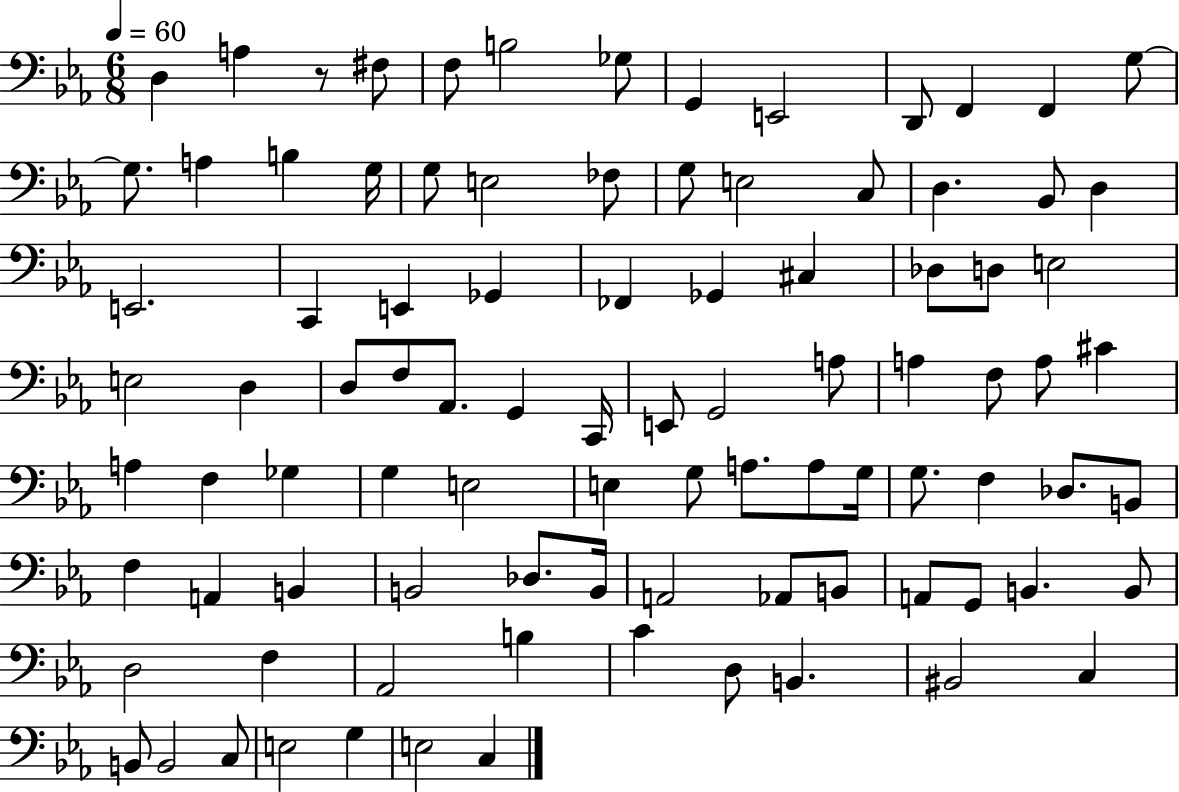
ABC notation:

X:1
T:
M:6/8
L:1/8
Q:1/4=60
K:Eb clef=bass
D,2 =A,2 z ^F, | F, =B,4 _G, | G,,2 =E,,4 | D,, F,,2 F,,2 G,- |
G,3/2 =A,2 =B,2 G,/2 | G, =E,4 _F, | G, =E,4 C, | D,3 B,, D,2 |
=E,,6 | C,,2 =E,,2 _G,,2 | _F,,2 _G,,2 ^C,2 | _D, =D, =E,4 |
=E,4 D,2 | D, F, A,,3/2 G,,2 C,,/2 | =E,, G,,4 =A, | =A,2 F, =A, ^C2 |
=A,2 F,2 _G,2 | G,2 =E,4 | =E,2 G, =A,3/2 =A, G,/2 | G,3/2 F,2 _D,3/2 =B,, |
F,2 =A,,2 =B,,2 | =B,,4 _D,3/2 =B,,/2 | =A,,4 _A,, =B,, | =A,, G,, =B,,3 =B,, |
D,4 F,2 | A,,4 =B,2 | C2 D, =B,,3 | ^B,,4 C,2 |
=B,, =B,,4 C, | =E,4 G,2 | =E,4 C,2 |]